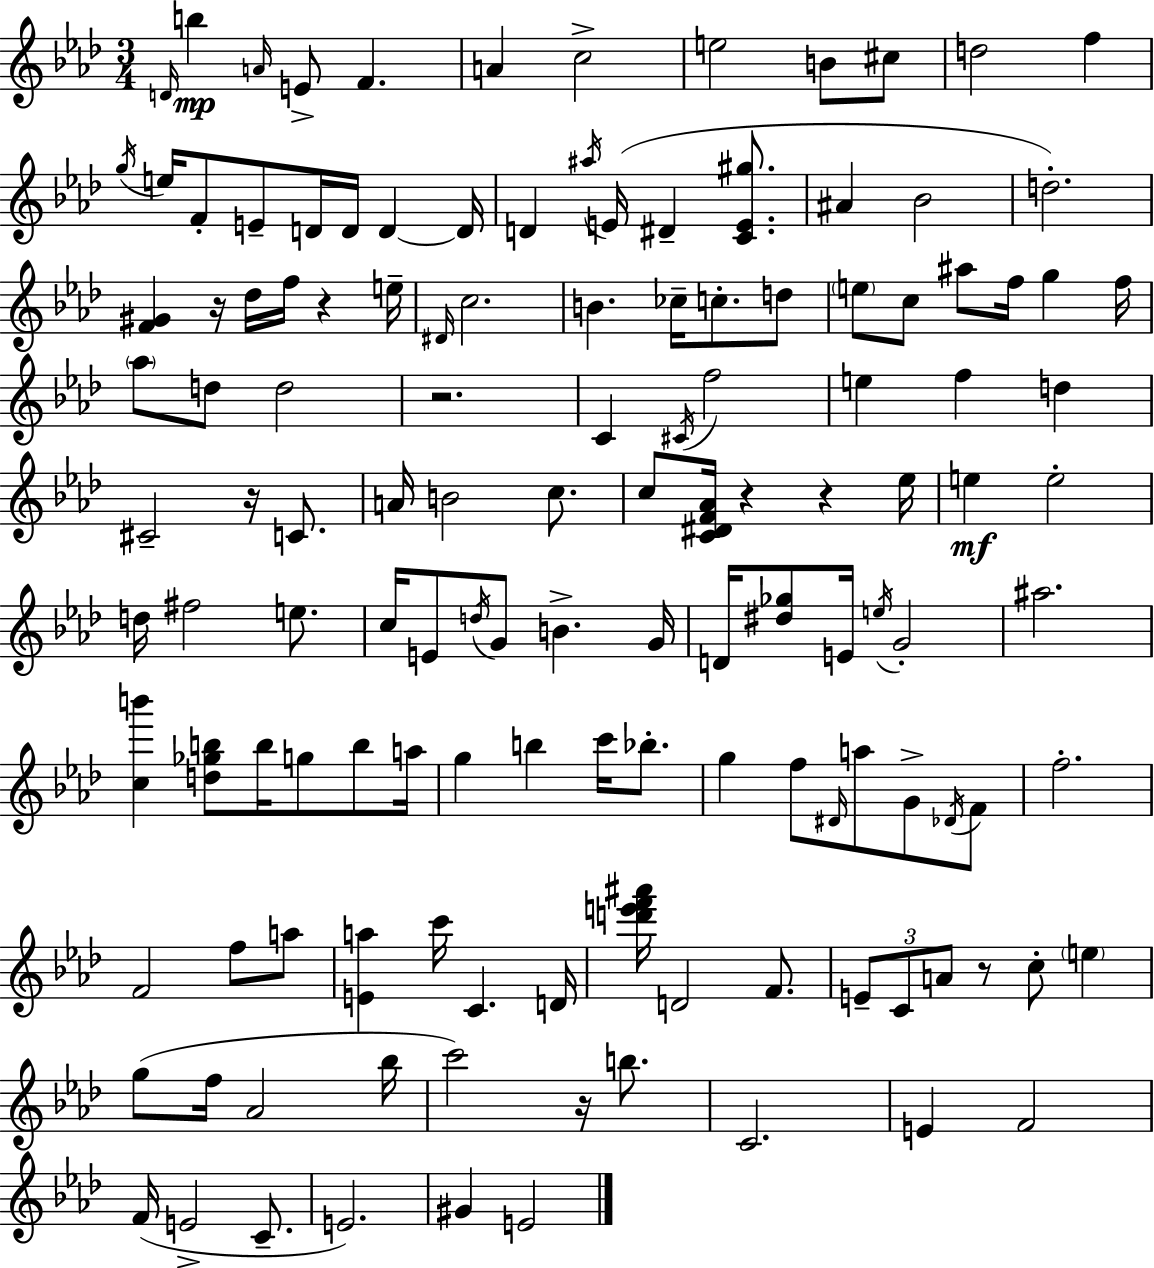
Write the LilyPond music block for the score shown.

{
  \clef treble
  \numericTimeSignature
  \time 3/4
  \key f \minor
  \grace { d'16 }\mp b''4 \grace { a'16 } e'8-> f'4. | a'4 c''2-> | e''2 b'8 cis''8 | d''2 f''4 | \break \acciaccatura { g''16 } e''16 f'8-. e'8-- d'16 d'16 d'4~ d'16 | d'4 \acciaccatura { ais''16 } e'16( dis'4-- <c' e' gis''>8. | ais'4 bes'2 | d''2.-.) | \break <f' gis'>4 r16 des''16 f''16 r4 e''16-- | \grace { dis'16 } c''2. | b'4. ces''16-- c''8.-. d''8 | \parenthesize e''8 c''8 ais''8 f''16 g''4 f''16 | \break \parenthesize aes''8 d''8 d''2 | r2. | c'4 \acciaccatura { cis'16 } f''2 | e''4 f''4 d''4 | \break cis'2-- r16 c'8. | a'16 b'2 c''8. | c''8 <c' dis' f' aes'>16 r4 r4 ees''16 | e''4\mf e''2-. | \break d''16 fis''2 e''8. | c''16 e'8 \acciaccatura { d''16 } g'8 b'4.-> g'16 | d'16 <dis'' ges''>8 e'16 \acciaccatura { e''16 } g'2-. | ais''2. | \break <c'' b'''>4 <d'' ges'' b''>8 b''16 g''8 b''8 a''16 | g''4 b''4 c'''16 bes''8.-. | g''4 f''8 \grace { dis'16 } a''8 g'8-> \acciaccatura { des'16 } f'8 | f''2.-. | \break f'2 f''8 a''8 | <e' a''>4 c'''16 c'4. d'16 | <d''' e''' f''' ais'''>16 d'2 f'8. | \tuplet 3/2 { e'8-- c'8 a'8 } r8 c''8-. \parenthesize e''4 | \break g''8( f''16 aes'2 bes''16 | c'''2) r16 b''8. | c'2. | e'4 f'2 | \break f'16( e'2-> c'8.-- | e'2.) | gis'4 e'2 | \bar "|."
}